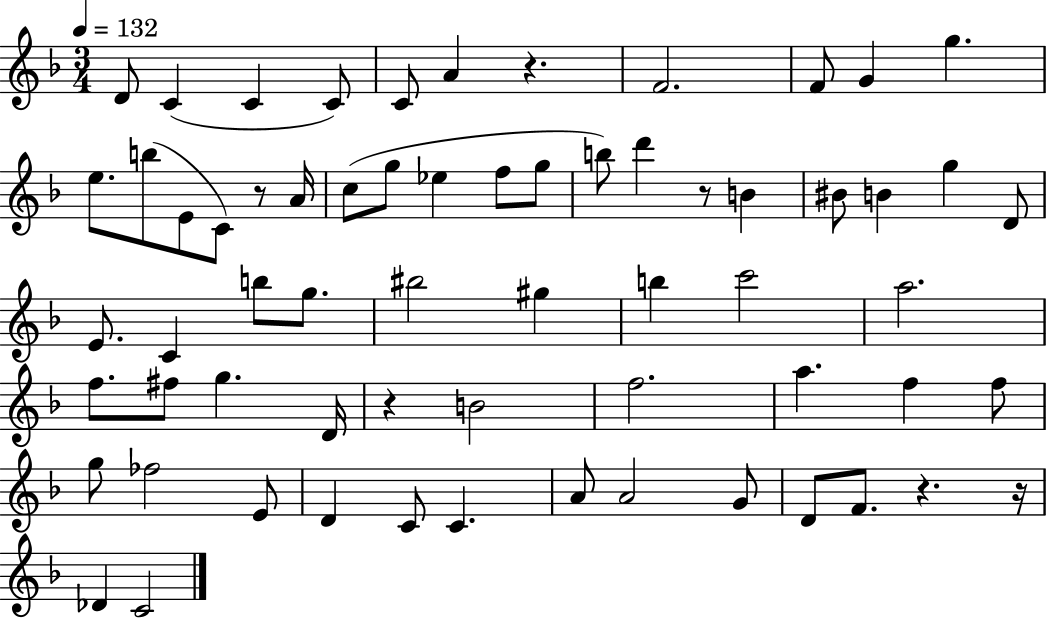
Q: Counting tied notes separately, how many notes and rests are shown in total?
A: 64